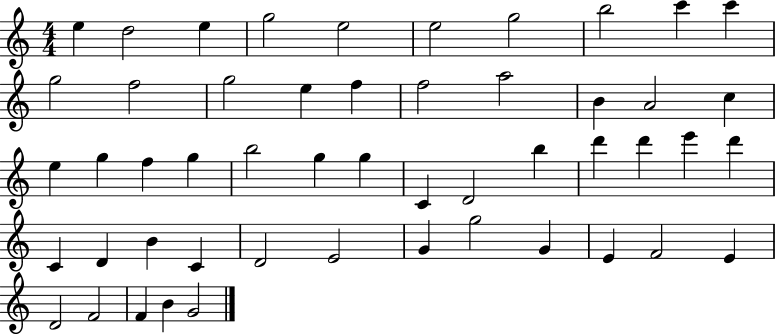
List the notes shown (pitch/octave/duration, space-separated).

E5/q D5/h E5/q G5/h E5/h E5/h G5/h B5/h C6/q C6/q G5/h F5/h G5/h E5/q F5/q F5/h A5/h B4/q A4/h C5/q E5/q G5/q F5/q G5/q B5/h G5/q G5/q C4/q D4/h B5/q D6/q D6/q E6/q D6/q C4/q D4/q B4/q C4/q D4/h E4/h G4/q G5/h G4/q E4/q F4/h E4/q D4/h F4/h F4/q B4/q G4/h